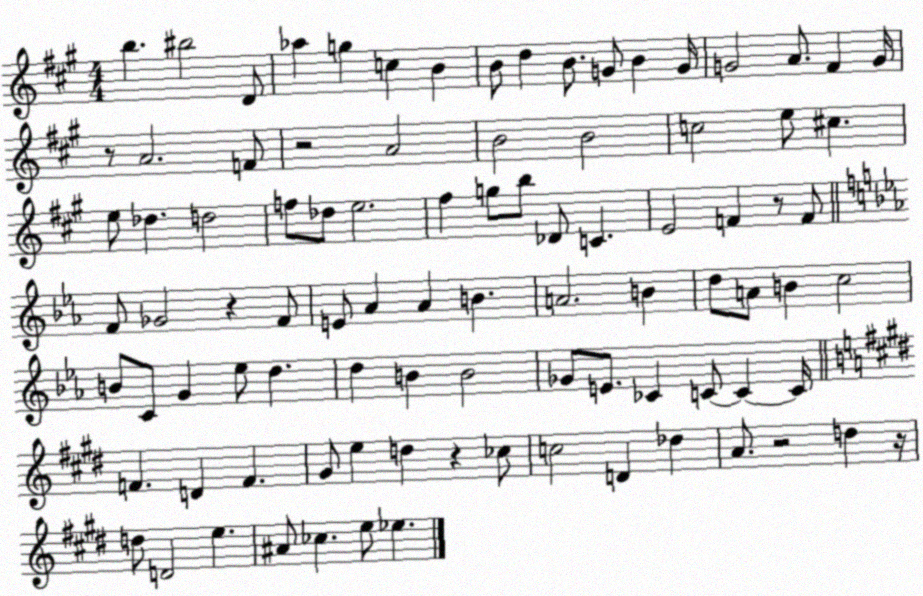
X:1
T:
M:4/4
L:1/8
K:A
b3 ^b4 D | _a2 =g2 =c2 B2 | B d2 B3/2 =G B2 =G/2 | =G4 A3/2 F2 =G/2 |
z A6 =F | z4 A4 | B4 B4 | =c4 e ^c3 |
e _d3 =d4 | =f _d e6 | f2 =g b _D =C3 | E4 =F2 z =F ||
K:Cm
F _G4 z2 F | =E A2 A2 =B3 | =A6 =B2 | d =A =B2 c4 |
=B C G2 e d3 | d2 =B2 =B4 | _G =E3/2 _C2 =C- =C2- =C/2 ||
K:E
=F3 =D2 =F3 | G e2 =d2 z2 _c | =c4 =D2 _d2 | A3/2 z4 =d2 z/2 |
=d =D4 e3 | ^A _c3 e _e3 |]